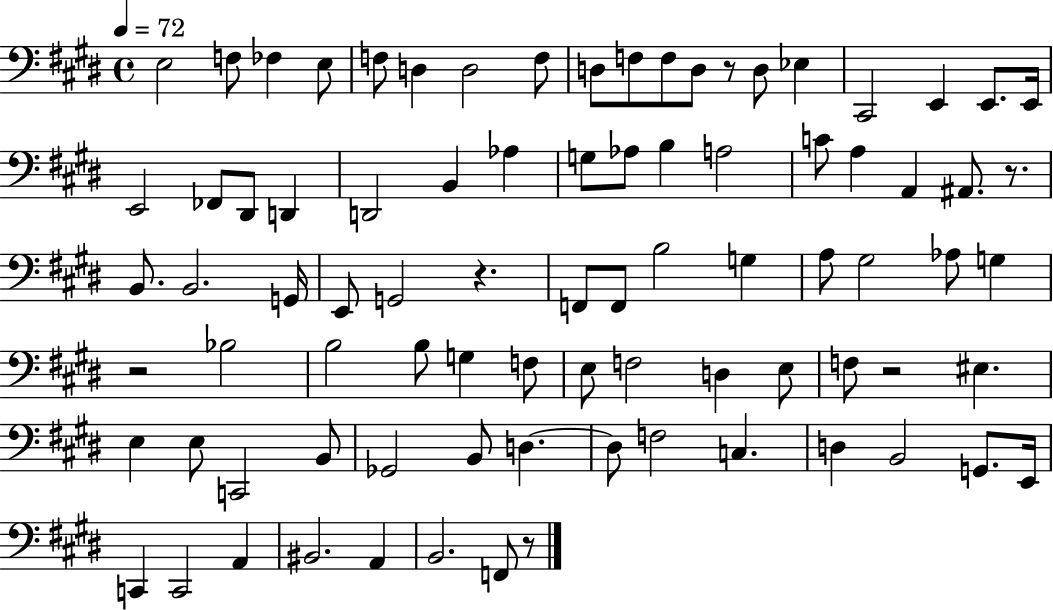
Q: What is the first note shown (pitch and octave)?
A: E3